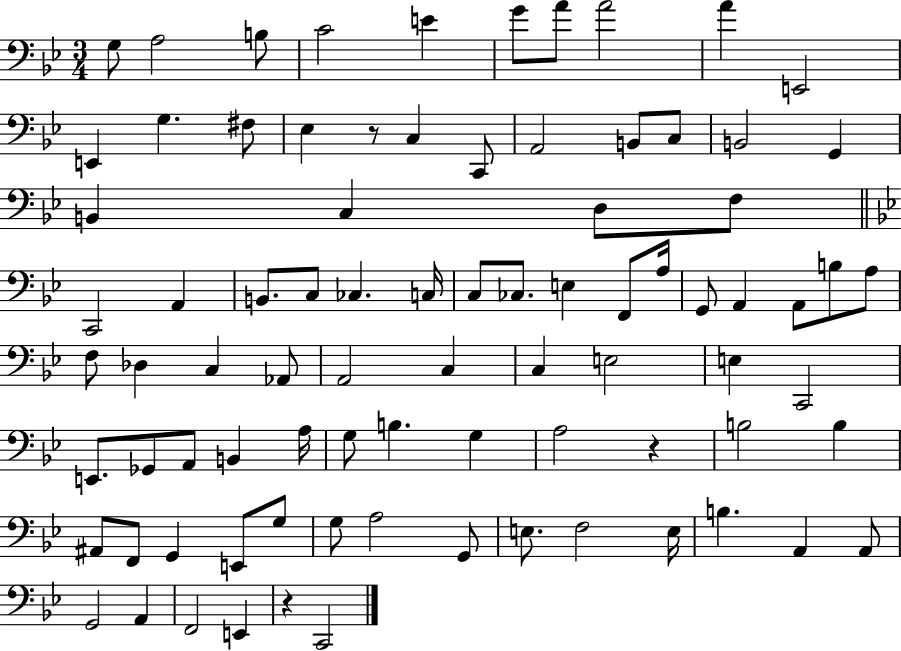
{
  \clef bass
  \numericTimeSignature
  \time 3/4
  \key bes \major
  g8 a2 b8 | c'2 e'4 | g'8 a'8 a'2 | a'4 e,2 | \break e,4 g4. fis8 | ees4 r8 c4 c,8 | a,2 b,8 c8 | b,2 g,4 | \break b,4 c4 d8 f8 | \bar "||" \break \key bes \major c,2 a,4 | b,8. c8 ces4. c16 | c8 ces8. e4 f,8 a16 | g,8 a,4 a,8 b8 a8 | \break f8 des4 c4 aes,8 | a,2 c4 | c4 e2 | e4 c,2 | \break e,8. ges,8 a,8 b,4 a16 | g8 b4. g4 | a2 r4 | b2 b4 | \break ais,8 f,8 g,4 e,8 g8 | g8 a2 g,8 | e8. f2 e16 | b4. a,4 a,8 | \break g,2 a,4 | f,2 e,4 | r4 c,2 | \bar "|."
}